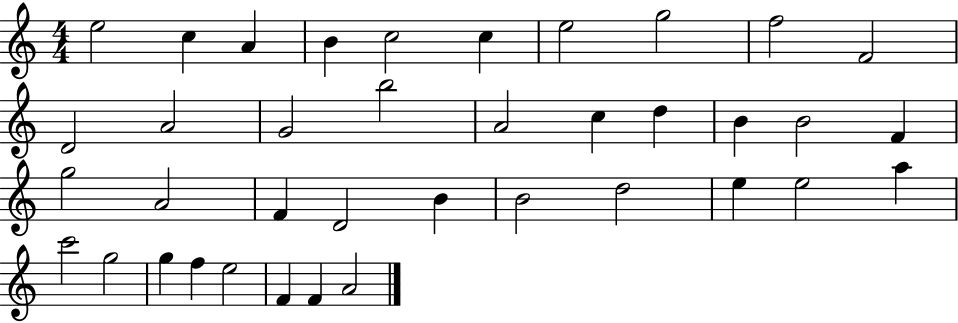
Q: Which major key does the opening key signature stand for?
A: C major